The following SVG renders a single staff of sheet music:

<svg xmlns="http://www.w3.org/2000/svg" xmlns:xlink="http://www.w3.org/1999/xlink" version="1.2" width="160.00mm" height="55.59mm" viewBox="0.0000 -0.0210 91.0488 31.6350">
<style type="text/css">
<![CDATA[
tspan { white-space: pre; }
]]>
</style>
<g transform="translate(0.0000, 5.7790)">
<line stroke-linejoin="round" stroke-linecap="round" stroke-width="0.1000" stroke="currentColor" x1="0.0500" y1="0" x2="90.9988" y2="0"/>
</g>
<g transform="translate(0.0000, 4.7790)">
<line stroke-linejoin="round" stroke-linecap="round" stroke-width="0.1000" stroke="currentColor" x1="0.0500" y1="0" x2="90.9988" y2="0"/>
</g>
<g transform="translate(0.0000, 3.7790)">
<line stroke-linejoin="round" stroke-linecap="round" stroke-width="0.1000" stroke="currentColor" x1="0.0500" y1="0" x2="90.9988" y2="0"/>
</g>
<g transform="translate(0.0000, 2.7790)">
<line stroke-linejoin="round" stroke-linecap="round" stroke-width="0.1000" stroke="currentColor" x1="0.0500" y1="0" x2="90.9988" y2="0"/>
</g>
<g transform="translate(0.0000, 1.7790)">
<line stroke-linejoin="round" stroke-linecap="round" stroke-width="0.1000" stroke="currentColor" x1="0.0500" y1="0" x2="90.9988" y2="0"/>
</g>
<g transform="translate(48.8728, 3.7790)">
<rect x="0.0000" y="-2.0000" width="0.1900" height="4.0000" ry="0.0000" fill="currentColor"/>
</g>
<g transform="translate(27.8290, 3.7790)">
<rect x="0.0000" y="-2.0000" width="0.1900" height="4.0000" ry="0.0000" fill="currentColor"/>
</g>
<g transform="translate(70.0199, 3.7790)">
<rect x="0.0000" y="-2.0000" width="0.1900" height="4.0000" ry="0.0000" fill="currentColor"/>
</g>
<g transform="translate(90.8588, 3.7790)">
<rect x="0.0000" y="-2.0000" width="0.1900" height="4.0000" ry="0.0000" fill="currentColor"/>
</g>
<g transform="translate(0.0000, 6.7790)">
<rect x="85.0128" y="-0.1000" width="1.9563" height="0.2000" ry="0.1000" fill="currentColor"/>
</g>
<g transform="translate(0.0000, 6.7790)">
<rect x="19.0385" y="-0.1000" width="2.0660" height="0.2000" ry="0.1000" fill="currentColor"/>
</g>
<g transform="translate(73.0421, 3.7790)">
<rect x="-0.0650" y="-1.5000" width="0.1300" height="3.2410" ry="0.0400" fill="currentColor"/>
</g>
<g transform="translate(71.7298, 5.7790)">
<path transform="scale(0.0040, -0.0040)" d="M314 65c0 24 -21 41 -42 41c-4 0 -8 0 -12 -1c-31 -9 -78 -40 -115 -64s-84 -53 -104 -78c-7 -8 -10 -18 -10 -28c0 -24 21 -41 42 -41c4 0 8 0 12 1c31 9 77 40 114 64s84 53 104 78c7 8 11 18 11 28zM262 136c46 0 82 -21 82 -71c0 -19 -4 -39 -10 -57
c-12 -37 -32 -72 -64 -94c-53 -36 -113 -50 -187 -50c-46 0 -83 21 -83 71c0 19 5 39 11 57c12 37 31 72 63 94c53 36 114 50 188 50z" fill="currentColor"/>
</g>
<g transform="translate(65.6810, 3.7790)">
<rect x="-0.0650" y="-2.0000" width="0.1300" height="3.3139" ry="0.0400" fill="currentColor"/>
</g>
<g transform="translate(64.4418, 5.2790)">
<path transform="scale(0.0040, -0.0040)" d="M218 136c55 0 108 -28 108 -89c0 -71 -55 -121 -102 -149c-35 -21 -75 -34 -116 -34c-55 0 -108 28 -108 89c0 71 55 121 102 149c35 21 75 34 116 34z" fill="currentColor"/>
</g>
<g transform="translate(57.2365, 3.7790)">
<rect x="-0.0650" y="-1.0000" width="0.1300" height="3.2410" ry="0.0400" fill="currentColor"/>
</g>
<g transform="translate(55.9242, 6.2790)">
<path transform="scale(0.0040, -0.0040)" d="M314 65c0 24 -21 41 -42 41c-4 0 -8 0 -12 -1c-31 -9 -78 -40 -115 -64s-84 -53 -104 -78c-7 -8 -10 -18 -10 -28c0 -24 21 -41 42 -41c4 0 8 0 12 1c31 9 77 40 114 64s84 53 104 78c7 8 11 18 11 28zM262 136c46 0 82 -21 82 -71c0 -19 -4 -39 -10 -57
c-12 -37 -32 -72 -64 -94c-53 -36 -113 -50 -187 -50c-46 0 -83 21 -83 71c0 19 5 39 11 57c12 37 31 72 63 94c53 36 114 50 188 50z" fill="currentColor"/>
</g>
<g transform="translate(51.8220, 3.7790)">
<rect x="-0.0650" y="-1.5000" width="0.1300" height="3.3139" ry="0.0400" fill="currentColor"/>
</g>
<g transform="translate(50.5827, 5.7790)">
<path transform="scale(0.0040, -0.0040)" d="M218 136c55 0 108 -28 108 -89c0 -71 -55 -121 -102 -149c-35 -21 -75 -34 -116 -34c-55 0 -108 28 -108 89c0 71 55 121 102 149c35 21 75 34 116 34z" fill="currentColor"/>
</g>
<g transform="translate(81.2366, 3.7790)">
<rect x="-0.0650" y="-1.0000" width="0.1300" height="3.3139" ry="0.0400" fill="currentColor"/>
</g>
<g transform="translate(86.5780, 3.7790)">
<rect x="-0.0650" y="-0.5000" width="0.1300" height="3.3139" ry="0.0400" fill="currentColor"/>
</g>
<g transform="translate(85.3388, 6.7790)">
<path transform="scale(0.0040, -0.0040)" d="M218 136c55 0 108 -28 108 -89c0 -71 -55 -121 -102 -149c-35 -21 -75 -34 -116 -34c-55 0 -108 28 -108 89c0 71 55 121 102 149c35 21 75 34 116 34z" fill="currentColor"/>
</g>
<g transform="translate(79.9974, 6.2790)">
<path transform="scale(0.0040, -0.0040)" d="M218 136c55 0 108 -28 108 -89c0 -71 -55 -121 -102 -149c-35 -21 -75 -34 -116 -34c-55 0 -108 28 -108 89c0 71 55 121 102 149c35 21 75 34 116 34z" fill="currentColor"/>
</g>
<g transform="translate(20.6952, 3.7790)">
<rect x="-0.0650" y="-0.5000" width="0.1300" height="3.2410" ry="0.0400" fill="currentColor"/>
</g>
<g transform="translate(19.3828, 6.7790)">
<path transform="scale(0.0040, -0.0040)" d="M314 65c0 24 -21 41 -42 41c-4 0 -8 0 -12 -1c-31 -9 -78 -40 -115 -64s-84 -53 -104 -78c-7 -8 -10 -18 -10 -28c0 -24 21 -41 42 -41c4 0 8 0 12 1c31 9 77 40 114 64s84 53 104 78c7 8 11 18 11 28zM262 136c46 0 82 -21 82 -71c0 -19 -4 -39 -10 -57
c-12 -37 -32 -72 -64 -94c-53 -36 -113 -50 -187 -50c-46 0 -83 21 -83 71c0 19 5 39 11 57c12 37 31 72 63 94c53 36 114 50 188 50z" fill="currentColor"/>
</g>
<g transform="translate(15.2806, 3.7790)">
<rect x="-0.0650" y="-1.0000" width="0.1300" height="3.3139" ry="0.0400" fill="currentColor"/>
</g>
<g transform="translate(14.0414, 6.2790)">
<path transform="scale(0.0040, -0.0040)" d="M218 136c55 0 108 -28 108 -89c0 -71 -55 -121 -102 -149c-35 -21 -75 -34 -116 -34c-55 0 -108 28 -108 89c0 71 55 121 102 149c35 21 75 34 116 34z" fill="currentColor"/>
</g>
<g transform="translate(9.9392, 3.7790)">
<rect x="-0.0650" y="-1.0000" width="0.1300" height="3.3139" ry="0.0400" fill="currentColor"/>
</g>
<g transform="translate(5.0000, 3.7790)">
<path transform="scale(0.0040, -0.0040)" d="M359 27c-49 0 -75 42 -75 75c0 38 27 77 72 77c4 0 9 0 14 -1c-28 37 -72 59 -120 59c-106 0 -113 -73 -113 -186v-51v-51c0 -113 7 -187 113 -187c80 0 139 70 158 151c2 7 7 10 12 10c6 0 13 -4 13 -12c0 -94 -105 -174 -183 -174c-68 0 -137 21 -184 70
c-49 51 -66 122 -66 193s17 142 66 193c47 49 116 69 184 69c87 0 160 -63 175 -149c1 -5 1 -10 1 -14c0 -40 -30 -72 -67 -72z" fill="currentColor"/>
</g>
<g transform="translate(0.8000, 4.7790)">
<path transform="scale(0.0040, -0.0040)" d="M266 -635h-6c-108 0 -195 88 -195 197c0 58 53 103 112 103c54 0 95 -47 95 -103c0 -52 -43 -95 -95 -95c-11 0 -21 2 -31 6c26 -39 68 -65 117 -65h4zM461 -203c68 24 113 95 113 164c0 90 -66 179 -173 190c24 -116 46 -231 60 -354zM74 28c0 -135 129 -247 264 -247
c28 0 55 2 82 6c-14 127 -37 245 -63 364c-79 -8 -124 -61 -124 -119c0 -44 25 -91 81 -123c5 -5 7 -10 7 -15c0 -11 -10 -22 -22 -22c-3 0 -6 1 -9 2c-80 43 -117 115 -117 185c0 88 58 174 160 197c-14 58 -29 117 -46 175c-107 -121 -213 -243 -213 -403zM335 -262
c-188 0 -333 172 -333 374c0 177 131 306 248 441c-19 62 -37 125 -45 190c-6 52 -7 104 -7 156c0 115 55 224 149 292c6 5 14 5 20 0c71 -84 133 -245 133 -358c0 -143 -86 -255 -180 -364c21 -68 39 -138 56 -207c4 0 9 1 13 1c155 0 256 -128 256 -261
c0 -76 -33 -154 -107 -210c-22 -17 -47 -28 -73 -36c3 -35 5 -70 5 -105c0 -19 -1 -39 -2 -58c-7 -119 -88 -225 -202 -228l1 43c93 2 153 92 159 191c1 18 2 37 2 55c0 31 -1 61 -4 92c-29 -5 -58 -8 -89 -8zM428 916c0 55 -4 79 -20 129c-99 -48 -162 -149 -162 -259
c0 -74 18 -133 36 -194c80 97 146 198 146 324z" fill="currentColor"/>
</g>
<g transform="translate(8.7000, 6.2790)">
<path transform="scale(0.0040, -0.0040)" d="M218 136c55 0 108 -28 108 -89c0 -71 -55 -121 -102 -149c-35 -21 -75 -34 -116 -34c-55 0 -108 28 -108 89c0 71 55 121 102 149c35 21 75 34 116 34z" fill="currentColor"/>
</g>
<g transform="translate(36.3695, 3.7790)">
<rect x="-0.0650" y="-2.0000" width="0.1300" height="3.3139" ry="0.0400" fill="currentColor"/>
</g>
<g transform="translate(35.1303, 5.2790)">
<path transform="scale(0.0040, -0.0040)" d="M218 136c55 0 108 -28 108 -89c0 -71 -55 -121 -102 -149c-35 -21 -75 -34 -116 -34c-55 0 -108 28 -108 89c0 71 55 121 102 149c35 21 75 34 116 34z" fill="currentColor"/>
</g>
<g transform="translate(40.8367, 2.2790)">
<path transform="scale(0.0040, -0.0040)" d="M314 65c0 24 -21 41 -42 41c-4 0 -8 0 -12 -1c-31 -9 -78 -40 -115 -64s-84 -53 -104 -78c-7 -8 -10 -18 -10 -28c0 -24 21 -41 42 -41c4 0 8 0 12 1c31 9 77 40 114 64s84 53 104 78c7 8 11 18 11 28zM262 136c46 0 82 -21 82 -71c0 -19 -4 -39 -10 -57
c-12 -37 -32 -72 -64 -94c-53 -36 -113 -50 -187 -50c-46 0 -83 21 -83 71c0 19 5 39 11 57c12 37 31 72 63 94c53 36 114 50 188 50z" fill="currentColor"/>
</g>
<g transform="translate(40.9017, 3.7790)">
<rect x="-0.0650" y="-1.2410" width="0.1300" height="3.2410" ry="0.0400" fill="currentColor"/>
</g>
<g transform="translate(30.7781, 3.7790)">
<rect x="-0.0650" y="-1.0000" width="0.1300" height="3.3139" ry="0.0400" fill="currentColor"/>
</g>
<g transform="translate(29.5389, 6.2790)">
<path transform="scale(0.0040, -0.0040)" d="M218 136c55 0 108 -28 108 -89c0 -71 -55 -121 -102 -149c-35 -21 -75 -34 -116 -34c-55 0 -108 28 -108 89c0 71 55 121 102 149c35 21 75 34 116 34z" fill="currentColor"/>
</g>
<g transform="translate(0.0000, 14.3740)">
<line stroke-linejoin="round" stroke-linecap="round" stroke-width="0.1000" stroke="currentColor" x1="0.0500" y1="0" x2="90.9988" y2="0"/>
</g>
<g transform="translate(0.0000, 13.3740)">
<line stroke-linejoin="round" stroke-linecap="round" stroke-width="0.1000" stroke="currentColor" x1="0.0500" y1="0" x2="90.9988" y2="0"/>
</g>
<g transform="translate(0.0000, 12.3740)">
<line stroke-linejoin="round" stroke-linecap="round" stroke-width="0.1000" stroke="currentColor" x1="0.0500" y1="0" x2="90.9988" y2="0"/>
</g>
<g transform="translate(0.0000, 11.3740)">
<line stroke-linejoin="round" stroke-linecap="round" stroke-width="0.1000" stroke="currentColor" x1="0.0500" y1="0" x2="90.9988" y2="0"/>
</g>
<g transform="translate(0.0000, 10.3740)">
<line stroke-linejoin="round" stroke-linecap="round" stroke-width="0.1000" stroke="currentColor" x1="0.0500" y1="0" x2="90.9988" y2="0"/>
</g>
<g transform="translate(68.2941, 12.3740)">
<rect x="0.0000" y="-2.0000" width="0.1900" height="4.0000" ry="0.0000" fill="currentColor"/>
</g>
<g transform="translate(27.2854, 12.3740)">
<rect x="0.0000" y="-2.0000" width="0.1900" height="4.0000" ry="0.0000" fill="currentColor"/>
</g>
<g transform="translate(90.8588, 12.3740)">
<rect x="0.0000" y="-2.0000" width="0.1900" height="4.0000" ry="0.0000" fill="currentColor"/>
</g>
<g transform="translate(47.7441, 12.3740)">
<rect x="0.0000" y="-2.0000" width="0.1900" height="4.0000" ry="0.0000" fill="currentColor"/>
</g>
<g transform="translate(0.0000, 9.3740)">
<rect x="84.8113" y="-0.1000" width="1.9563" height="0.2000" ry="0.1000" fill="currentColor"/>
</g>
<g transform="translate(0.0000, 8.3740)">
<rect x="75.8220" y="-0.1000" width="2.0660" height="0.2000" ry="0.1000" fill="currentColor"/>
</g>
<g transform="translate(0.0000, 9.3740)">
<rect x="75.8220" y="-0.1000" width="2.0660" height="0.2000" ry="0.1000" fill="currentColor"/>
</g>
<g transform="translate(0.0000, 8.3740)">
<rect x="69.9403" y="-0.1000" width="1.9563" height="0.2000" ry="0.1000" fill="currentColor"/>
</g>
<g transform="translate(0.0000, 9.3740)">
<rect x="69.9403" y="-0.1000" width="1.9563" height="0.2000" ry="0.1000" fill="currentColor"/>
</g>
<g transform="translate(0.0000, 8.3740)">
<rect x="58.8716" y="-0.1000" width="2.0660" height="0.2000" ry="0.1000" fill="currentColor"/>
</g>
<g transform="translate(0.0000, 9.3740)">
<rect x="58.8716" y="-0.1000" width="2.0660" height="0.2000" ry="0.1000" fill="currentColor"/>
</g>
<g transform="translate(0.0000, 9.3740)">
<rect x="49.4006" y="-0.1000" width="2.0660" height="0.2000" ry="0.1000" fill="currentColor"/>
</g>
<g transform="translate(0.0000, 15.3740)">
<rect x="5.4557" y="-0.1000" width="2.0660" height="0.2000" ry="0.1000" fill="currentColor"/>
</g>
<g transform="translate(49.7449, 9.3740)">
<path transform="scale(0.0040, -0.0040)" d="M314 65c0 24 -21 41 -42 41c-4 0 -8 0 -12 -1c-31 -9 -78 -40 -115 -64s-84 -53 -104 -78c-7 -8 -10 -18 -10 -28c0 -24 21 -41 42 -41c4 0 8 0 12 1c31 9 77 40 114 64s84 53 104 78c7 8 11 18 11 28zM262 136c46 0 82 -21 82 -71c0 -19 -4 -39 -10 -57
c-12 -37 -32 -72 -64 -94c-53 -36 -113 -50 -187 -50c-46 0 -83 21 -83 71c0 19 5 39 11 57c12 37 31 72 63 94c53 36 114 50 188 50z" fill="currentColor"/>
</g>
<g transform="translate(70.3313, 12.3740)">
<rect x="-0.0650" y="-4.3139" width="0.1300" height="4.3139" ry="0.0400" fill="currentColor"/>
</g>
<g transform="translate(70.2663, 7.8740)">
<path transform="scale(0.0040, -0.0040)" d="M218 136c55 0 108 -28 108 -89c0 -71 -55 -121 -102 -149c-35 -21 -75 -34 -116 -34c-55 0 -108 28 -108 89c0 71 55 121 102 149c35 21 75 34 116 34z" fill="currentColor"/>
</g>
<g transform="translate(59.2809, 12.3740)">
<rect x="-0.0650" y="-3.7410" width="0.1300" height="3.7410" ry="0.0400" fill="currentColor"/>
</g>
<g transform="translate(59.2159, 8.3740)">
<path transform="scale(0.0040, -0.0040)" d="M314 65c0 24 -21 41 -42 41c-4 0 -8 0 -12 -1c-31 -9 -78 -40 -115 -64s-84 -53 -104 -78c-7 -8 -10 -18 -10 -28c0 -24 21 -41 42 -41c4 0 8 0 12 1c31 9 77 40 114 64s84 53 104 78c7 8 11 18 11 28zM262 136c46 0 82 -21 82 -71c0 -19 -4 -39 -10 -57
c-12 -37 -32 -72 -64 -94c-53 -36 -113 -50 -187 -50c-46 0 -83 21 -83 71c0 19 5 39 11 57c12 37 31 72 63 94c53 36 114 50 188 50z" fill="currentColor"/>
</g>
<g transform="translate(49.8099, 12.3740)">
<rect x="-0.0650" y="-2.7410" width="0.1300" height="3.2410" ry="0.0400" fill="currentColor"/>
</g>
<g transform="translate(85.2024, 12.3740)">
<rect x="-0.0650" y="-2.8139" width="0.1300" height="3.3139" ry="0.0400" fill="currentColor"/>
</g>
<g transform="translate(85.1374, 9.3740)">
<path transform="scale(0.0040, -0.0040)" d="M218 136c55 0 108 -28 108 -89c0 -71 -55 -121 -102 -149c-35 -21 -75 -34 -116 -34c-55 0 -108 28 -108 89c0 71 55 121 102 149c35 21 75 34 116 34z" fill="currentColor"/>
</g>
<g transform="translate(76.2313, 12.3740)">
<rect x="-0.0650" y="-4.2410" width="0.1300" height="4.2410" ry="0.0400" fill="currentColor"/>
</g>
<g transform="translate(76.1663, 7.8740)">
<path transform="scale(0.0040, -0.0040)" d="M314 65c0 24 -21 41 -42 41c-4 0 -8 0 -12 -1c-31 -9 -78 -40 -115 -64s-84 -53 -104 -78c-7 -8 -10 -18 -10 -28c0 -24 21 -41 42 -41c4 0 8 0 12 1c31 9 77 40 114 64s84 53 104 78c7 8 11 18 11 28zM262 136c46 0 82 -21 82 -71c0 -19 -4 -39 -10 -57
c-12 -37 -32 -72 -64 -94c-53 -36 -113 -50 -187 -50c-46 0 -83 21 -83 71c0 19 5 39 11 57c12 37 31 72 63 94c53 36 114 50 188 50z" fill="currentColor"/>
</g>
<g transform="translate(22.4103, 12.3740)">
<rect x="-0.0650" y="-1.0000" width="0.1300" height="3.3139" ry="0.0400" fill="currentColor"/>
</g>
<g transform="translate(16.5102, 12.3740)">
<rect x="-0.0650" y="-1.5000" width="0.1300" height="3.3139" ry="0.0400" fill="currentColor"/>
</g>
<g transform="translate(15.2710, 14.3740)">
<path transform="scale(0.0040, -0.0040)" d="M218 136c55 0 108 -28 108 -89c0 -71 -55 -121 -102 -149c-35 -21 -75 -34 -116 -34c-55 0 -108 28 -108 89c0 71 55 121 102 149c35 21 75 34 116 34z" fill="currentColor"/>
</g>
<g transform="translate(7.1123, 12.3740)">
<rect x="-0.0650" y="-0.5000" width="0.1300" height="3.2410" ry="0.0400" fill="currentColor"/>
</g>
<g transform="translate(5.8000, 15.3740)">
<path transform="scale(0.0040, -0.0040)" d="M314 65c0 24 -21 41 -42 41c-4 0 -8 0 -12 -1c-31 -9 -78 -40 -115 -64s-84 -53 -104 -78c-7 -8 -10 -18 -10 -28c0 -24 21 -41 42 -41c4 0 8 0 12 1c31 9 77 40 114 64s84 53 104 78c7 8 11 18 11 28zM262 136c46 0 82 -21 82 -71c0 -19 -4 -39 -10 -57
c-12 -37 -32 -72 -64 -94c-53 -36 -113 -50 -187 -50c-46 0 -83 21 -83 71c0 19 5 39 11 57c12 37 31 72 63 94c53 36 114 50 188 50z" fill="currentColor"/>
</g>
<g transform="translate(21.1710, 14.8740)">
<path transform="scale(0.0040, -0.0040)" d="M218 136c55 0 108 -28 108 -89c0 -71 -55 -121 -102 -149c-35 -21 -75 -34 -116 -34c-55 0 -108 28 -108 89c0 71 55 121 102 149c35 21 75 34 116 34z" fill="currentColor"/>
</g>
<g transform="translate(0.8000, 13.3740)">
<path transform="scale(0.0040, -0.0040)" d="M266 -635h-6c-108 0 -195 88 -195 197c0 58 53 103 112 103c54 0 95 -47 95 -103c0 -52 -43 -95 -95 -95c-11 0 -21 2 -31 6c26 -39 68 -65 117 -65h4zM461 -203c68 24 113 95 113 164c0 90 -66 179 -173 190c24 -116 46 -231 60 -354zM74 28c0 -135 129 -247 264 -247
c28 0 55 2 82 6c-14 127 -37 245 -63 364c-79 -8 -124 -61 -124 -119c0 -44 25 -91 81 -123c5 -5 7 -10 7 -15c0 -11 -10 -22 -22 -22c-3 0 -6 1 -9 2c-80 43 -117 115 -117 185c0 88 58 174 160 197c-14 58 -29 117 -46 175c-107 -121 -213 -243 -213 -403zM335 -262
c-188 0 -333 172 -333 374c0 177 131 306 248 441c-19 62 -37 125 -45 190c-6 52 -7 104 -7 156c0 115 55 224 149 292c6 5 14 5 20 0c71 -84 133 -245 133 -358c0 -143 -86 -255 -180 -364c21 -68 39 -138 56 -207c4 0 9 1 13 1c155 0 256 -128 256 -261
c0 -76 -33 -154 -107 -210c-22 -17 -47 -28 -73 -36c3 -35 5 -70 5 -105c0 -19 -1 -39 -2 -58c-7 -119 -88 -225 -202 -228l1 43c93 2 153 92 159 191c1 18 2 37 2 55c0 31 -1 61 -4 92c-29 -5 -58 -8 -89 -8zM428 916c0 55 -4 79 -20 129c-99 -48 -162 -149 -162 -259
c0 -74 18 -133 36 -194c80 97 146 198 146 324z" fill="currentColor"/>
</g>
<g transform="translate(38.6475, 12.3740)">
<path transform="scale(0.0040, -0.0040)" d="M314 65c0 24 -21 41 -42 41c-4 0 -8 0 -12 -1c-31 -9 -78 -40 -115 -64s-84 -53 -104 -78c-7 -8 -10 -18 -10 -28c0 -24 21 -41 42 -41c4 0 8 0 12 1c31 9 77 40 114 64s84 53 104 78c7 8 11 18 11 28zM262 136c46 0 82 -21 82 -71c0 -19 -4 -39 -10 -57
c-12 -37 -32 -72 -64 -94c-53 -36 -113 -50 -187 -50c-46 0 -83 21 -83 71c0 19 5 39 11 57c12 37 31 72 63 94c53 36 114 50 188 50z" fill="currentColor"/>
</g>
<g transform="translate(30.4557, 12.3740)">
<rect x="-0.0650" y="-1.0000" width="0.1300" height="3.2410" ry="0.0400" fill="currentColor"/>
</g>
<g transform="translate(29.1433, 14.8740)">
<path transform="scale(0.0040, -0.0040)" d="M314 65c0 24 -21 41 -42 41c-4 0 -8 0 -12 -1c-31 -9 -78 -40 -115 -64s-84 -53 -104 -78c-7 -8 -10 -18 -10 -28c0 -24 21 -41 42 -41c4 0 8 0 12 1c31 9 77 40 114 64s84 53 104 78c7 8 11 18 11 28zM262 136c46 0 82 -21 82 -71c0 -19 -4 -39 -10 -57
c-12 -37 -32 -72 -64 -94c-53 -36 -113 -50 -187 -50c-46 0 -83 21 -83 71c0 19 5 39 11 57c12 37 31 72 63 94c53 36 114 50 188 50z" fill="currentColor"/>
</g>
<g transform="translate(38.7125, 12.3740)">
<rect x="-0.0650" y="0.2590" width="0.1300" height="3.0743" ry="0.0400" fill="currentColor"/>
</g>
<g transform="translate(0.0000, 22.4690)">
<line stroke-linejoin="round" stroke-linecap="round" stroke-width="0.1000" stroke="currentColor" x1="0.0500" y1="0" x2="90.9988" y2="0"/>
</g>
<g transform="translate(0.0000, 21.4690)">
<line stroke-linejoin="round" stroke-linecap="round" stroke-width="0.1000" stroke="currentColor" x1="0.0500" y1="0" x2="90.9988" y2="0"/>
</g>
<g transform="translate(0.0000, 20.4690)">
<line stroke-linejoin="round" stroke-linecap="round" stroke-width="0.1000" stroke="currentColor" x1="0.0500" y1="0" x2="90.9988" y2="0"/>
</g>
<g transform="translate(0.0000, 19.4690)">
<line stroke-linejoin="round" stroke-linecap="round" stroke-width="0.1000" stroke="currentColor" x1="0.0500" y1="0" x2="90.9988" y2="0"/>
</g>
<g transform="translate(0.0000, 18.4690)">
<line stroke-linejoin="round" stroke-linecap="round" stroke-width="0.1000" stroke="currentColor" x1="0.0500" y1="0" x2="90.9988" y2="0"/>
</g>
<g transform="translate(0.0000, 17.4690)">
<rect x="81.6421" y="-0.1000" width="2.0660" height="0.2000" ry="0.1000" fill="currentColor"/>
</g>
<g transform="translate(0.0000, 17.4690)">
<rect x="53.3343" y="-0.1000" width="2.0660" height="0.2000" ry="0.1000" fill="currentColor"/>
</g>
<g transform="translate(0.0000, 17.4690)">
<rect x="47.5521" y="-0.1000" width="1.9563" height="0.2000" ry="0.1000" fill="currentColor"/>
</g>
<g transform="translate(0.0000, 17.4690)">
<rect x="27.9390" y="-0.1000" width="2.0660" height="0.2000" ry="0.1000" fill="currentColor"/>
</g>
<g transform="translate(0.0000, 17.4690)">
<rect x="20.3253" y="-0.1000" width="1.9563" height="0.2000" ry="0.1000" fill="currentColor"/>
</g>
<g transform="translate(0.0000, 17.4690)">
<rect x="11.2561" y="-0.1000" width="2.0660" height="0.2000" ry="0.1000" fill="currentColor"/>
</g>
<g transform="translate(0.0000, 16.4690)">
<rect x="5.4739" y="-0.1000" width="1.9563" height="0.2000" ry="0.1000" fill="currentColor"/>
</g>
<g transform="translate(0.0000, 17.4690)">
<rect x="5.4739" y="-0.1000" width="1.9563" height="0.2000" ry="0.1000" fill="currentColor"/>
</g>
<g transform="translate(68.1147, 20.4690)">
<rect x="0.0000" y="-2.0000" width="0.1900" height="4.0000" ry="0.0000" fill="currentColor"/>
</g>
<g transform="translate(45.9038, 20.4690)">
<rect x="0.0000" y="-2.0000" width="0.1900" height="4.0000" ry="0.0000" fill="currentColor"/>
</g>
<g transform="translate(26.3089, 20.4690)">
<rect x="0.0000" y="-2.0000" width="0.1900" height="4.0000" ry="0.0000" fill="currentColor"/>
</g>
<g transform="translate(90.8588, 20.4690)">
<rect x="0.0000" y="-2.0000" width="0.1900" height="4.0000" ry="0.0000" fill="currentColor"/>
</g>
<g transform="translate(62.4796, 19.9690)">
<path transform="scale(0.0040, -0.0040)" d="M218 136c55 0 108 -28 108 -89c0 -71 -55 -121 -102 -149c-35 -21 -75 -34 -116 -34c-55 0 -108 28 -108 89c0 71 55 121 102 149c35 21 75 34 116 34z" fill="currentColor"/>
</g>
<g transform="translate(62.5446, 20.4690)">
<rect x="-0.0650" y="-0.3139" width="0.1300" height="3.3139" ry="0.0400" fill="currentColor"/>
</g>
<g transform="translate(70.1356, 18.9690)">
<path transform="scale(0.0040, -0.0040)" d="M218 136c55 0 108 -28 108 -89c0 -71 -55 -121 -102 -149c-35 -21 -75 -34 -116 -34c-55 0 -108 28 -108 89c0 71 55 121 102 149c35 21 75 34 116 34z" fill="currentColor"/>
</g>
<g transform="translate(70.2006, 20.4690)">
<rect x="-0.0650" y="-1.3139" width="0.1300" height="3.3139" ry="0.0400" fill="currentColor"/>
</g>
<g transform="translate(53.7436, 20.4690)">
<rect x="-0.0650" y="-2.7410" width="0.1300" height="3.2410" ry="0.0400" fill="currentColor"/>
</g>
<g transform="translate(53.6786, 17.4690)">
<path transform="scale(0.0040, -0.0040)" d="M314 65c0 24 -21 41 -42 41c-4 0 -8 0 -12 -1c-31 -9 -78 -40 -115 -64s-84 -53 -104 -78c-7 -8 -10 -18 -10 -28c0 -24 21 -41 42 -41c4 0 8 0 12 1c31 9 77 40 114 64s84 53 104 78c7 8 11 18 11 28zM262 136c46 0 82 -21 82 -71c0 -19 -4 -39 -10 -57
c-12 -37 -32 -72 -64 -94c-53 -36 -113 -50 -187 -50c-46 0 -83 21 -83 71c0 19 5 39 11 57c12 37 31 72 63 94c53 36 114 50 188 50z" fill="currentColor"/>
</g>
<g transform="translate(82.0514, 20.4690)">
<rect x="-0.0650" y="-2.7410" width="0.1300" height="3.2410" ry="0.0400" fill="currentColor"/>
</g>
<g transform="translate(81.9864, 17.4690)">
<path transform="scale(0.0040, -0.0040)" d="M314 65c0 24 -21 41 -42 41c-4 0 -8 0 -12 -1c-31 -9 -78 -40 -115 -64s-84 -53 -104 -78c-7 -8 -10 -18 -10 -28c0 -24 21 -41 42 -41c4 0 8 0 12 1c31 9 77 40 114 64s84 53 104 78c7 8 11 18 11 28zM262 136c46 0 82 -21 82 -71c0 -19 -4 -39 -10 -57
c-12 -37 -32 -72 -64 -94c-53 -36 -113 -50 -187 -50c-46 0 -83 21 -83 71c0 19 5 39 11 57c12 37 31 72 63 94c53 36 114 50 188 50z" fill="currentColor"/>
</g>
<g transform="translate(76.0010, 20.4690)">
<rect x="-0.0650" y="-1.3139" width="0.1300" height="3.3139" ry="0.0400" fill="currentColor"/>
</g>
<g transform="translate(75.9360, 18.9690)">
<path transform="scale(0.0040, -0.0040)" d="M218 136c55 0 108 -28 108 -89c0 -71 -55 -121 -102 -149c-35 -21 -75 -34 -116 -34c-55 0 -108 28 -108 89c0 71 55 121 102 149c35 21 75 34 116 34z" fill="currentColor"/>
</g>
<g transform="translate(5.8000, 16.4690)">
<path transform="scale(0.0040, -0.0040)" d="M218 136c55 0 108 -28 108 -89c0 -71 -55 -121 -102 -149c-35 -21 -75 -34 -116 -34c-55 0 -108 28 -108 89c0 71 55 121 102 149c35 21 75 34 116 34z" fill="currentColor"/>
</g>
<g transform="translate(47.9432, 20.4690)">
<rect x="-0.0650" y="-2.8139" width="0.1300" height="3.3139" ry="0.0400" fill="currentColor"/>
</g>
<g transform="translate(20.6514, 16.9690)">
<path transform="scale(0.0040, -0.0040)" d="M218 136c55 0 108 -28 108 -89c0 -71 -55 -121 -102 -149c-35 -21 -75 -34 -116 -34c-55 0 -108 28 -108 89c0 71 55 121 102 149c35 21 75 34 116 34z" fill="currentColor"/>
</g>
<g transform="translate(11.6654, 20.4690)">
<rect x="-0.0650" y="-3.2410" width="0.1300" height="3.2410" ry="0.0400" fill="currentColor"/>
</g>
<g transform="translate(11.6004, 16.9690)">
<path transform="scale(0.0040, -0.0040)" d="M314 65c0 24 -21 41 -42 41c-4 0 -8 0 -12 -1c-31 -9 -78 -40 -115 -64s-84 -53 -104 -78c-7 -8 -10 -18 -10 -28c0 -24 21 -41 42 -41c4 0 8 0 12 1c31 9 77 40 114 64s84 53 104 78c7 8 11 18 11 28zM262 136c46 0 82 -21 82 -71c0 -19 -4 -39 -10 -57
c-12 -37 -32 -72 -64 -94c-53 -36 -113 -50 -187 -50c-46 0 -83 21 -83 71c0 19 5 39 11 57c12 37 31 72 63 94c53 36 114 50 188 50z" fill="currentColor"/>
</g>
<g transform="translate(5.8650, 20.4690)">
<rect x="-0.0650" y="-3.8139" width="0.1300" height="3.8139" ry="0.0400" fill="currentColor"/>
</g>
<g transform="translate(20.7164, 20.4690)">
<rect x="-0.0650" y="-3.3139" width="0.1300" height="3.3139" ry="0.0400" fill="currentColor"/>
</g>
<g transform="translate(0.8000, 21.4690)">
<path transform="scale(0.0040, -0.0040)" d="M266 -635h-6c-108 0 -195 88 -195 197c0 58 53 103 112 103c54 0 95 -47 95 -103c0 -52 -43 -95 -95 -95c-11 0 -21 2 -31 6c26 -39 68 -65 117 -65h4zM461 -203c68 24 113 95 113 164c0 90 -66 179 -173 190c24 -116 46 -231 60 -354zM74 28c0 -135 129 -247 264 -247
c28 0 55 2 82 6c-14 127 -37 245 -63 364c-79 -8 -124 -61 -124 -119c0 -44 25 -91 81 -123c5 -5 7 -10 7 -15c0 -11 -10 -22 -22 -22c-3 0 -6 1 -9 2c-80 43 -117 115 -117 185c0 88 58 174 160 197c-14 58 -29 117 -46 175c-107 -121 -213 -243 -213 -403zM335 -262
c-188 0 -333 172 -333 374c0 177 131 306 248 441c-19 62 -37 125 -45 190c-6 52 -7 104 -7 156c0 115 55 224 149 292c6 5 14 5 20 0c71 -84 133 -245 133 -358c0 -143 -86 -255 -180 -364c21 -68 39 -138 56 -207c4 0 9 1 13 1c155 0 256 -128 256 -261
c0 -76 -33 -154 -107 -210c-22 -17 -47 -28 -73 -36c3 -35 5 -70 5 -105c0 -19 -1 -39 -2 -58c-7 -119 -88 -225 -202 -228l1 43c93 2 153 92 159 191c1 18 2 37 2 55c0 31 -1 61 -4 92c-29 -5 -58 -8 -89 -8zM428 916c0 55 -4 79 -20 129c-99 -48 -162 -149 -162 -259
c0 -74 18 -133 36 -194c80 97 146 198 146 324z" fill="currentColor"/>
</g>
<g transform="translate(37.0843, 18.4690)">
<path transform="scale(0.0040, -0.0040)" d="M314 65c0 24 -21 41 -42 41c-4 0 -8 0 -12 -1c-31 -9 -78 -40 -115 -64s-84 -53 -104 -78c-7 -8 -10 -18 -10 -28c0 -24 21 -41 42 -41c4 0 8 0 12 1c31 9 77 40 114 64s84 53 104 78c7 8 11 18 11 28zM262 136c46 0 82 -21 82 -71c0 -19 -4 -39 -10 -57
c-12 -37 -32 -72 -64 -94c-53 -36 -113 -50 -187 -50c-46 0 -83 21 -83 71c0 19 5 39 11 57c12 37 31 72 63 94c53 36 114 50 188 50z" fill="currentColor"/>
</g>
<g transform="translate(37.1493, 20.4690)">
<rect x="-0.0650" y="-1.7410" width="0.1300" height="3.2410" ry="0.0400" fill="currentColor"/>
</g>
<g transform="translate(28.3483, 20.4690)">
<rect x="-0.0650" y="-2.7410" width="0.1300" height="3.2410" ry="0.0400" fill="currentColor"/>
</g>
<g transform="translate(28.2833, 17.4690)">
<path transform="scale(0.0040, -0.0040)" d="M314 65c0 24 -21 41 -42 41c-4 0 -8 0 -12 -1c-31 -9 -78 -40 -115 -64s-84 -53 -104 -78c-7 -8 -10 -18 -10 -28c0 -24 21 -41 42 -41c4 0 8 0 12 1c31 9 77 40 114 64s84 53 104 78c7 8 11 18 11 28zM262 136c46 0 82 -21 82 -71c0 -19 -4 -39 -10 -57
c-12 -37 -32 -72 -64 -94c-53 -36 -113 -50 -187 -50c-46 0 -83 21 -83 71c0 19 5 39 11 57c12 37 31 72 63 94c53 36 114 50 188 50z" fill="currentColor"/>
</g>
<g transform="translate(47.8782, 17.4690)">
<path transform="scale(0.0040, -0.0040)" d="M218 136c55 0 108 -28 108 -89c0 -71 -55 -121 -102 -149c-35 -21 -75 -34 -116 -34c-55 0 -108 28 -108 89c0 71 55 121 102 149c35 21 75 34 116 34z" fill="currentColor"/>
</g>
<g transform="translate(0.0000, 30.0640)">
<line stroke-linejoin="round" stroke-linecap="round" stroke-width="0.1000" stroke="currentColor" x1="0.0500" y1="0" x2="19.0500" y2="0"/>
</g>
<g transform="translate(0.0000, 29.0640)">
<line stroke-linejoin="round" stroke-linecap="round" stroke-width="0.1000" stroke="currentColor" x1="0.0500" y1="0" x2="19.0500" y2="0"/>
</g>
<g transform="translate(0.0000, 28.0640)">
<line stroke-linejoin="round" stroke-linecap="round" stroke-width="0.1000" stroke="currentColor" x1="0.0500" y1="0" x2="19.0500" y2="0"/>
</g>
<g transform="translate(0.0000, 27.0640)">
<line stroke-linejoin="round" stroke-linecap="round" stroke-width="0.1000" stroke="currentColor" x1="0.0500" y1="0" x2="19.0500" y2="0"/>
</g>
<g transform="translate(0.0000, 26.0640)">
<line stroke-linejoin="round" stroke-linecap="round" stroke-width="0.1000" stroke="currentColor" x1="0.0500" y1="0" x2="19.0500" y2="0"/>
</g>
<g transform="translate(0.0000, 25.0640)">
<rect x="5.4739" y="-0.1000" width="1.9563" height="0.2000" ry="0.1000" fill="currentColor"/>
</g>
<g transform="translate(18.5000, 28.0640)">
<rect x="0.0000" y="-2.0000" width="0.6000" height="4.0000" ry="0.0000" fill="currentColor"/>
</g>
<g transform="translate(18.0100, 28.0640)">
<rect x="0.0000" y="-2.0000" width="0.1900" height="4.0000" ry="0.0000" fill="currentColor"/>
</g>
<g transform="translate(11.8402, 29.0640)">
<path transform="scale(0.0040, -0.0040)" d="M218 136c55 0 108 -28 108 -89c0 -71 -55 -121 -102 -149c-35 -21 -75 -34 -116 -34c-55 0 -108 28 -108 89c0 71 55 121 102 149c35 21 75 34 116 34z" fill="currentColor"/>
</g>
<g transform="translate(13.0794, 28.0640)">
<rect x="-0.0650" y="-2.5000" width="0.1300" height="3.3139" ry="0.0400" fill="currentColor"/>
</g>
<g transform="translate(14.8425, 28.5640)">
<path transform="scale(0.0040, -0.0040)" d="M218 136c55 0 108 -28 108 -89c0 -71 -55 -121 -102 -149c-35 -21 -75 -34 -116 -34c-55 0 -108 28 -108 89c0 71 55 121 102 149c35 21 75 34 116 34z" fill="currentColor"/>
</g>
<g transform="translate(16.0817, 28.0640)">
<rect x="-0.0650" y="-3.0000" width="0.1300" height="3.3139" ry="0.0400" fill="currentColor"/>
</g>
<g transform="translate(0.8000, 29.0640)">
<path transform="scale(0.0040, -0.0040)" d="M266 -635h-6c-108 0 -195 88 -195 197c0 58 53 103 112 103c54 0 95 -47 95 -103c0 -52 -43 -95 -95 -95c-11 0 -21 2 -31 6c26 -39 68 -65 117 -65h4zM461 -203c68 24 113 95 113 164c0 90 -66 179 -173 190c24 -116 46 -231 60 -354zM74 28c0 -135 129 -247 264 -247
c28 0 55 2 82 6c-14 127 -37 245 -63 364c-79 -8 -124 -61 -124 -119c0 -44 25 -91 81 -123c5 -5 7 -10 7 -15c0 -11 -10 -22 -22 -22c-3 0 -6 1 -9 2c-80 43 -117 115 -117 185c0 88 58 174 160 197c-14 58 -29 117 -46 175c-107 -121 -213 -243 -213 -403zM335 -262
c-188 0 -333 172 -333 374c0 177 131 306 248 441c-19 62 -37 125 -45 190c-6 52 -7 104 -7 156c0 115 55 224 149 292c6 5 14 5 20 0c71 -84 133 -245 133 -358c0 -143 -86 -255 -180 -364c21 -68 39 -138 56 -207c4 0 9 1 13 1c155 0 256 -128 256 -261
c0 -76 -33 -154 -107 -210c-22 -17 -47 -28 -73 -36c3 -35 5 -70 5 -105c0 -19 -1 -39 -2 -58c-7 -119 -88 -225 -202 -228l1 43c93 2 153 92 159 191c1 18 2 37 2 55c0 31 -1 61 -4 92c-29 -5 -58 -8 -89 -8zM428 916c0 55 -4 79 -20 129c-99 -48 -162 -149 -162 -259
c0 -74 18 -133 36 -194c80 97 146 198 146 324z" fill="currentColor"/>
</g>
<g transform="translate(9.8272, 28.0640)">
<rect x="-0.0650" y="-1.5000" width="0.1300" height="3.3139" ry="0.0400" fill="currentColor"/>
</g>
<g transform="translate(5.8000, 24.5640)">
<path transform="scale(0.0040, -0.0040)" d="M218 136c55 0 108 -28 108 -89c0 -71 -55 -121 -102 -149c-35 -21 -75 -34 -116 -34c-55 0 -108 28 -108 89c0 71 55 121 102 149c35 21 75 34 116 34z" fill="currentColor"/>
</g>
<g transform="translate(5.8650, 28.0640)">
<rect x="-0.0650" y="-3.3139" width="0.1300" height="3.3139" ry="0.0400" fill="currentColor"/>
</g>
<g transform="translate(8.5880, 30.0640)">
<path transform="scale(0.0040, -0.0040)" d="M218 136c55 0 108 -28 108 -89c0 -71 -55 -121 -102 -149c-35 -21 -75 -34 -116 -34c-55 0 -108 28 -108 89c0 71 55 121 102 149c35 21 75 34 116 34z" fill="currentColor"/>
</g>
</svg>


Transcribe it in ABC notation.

X:1
T:
M:C
L:1/8
K:C
D2 D2 C4 | D2 F2 e4 | E2 D4 F2 | E4 D2 C2 |
C4 E2 D2 | D4 B4 | a4 c'4 | d'2 d'4 a2 |
c'2 b4 b2 | a4 f4 | a2 a4 c2 | e2 e2 a4 |
b2 E2 G2 A2 |]